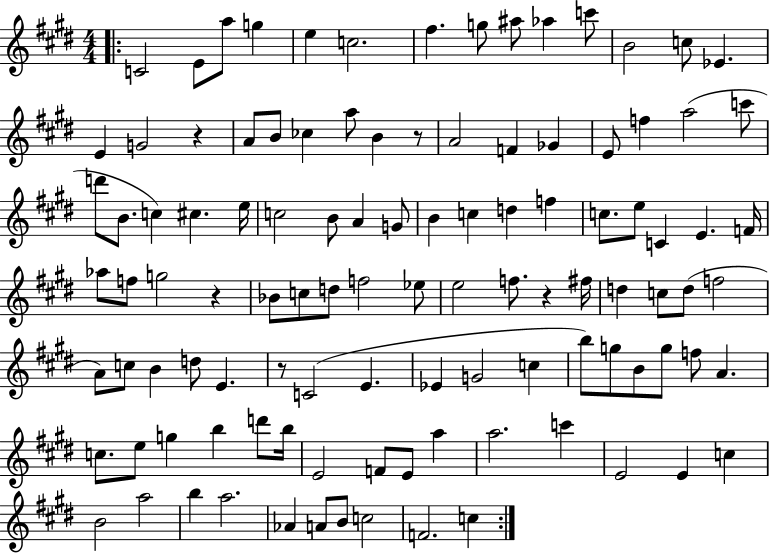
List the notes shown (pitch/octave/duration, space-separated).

C4/h E4/e A5/e G5/q E5/q C5/h. F#5/q. G5/e A#5/e Ab5/q C6/e B4/h C5/e Eb4/q. E4/q G4/h R/q A4/e B4/e Cb5/q A5/e B4/q R/e A4/h F4/q Gb4/q E4/e F5/q A5/h C6/e D6/e B4/e. C5/q C#5/q. E5/s C5/h B4/e A4/q G4/e B4/q C5/q D5/q F5/q C5/e. E5/e C4/q E4/q. F4/s Ab5/e F5/e G5/h R/q Bb4/e C5/e D5/e F5/h Eb5/e E5/h F5/e. R/q F#5/s D5/q C5/e D5/e F5/h A4/e C5/e B4/q D5/e E4/q. R/e C4/h E4/q. Eb4/q G4/h C5/q B5/e G5/e B4/e G5/e F5/e A4/q. C5/e. E5/e G5/q B5/q D6/e B5/s E4/h F4/e E4/e A5/q A5/h. C6/q E4/h E4/q C5/q B4/h A5/h B5/q A5/h. Ab4/q A4/e B4/e C5/h F4/h. C5/q